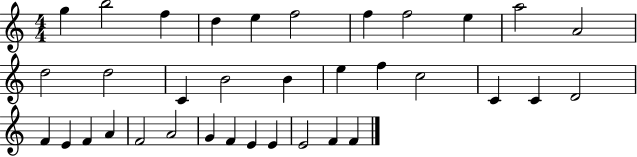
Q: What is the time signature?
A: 4/4